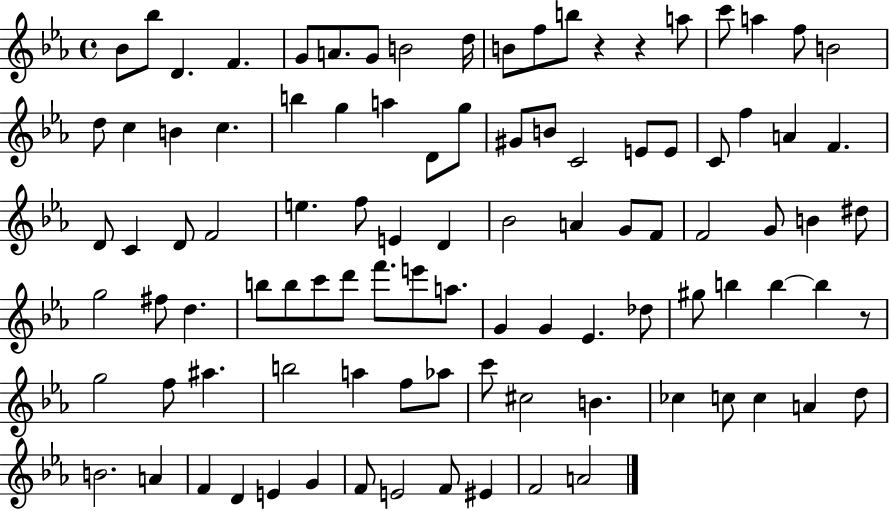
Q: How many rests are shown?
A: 3